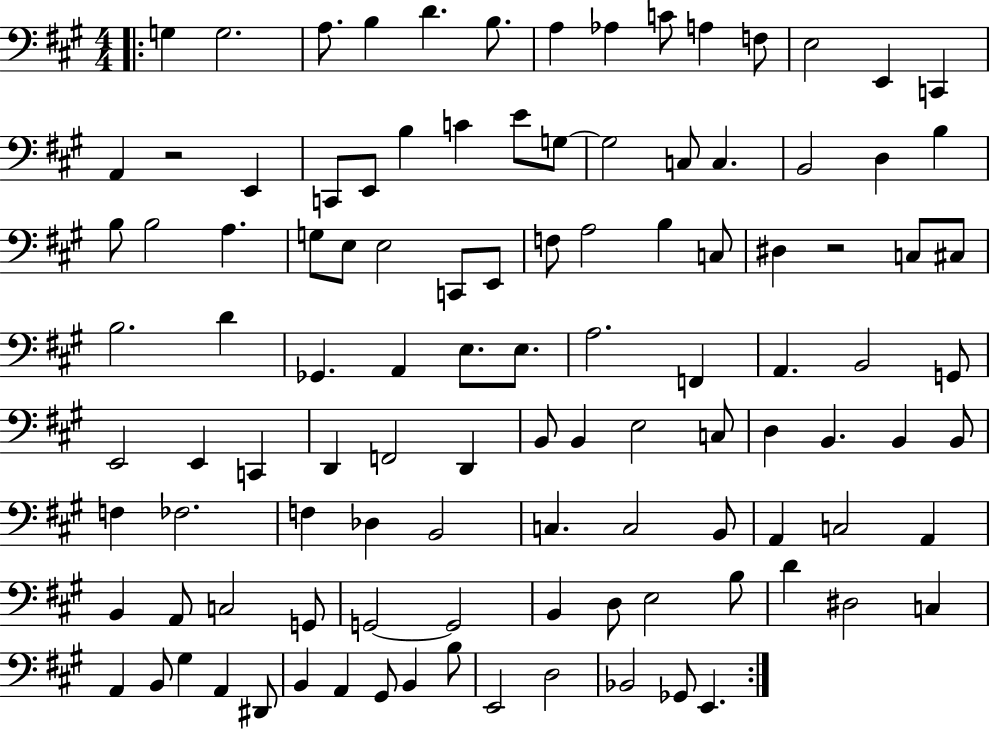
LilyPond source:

{
  \clef bass
  \numericTimeSignature
  \time 4/4
  \key a \major
  \repeat volta 2 { \bar ".|:" g4 g2. | a8. b4 d'4. b8. | a4 aes4 c'8 a4 f8 | e2 e,4 c,4 | \break a,4 r2 e,4 | c,8 e,8 b4 c'4 e'8 g8~ | g2 c8 c4. | b,2 d4 b4 | \break b8 b2 a4. | g8 e8 e2 c,8 e,8 | f8 a2 b4 c8 | dis4 r2 c8 cis8 | \break b2. d'4 | ges,4. a,4 e8. e8. | a2. f,4 | a,4. b,2 g,8 | \break e,2 e,4 c,4 | d,4 f,2 d,4 | b,8 b,4 e2 c8 | d4 b,4. b,4 b,8 | \break f4 fes2. | f4 des4 b,2 | c4. c2 b,8 | a,4 c2 a,4 | \break b,4 a,8 c2 g,8 | g,2~ g,2 | b,4 d8 e2 b8 | d'4 dis2 c4 | \break a,4 b,8 gis4 a,4 dis,8 | b,4 a,4 gis,8 b,4 b8 | e,2 d2 | bes,2 ges,8 e,4. | \break }
}